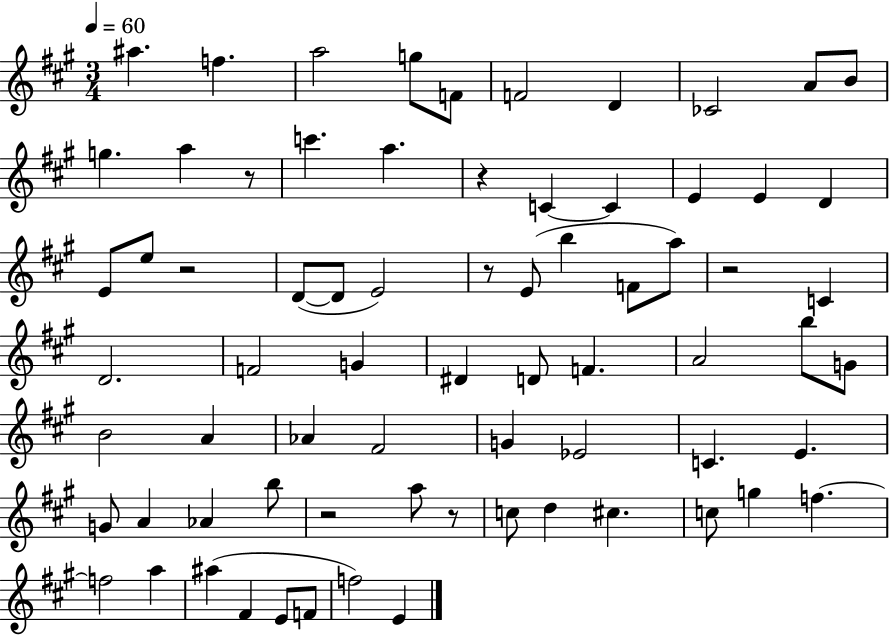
A#5/q. F5/q. A5/h G5/e F4/e F4/h D4/q Cb4/h A4/e B4/e G5/q. A5/q R/e C6/q. A5/q. R/q C4/q C4/q E4/q E4/q D4/q E4/e E5/e R/h D4/e D4/e E4/h R/e E4/e B5/q F4/e A5/e R/h C4/q D4/h. F4/h G4/q D#4/q D4/e F4/q. A4/h B5/e G4/e B4/h A4/q Ab4/q F#4/h G4/q Eb4/h C4/q. E4/q. G4/e A4/q Ab4/q B5/e R/h A5/e R/e C5/e D5/q C#5/q. C5/e G5/q F5/q. F5/h A5/q A#5/q F#4/q E4/e F4/e F5/h E4/q